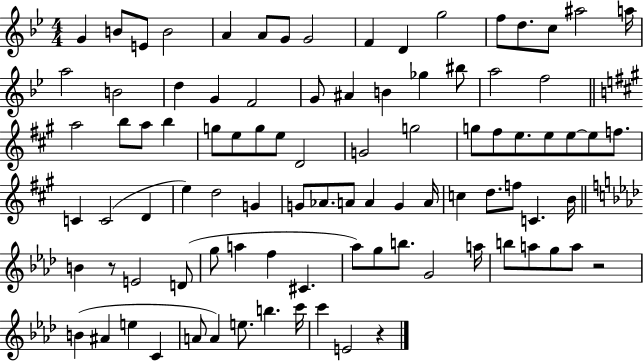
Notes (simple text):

G4/q B4/e E4/e B4/h A4/q A4/e G4/e G4/h F4/q D4/q G5/h F5/e D5/e. C5/e A#5/h A5/s A5/h B4/h D5/q G4/q F4/h G4/e A#4/q B4/q Gb5/q B#5/e A5/h F5/h A5/h B5/e A5/e B5/q G5/e E5/e G5/e E5/e D4/h G4/h G5/h G5/e F#5/e E5/e. E5/e E5/e E5/e F5/e. C4/q C4/h D4/q E5/q D5/h G4/q G4/e Ab4/e. A4/e A4/q G4/q A4/s C5/q D5/e. F5/e C4/q. B4/s B4/q R/e E4/h D4/e G5/e A5/q F5/q C#4/q. Ab5/e G5/e B5/e. G4/h A5/s B5/e A5/e G5/e A5/e R/h B4/q A#4/q E5/q C4/q A4/e A4/q E5/e. B5/q. C6/s C6/q E4/h R/q